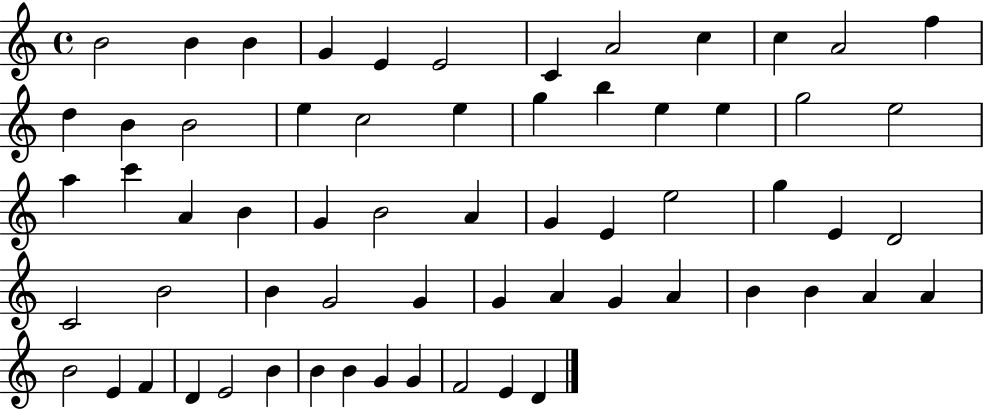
X:1
T:
M:C
L:1/8
K:C
B4 B2 B2 | G2 E2 E4 | C2 A4 c2 | c2 A4 f2 |
d2 B2 B4 | e2 c4 e2 | g2 b2 e2 e2 | g4 e4 |
a2 c'2 A2 B2 | G2 B4 A2 | G2 E2 e4 | g2 E2 D4 |
C4 B4 | B2 G4 G2 | G2 A2 G2 A2 | B2 B2 A2 A2 |
B4 E2 F2 | D2 E4 B2 | B2 B2 G2 G2 | F4 E2 D2 |]